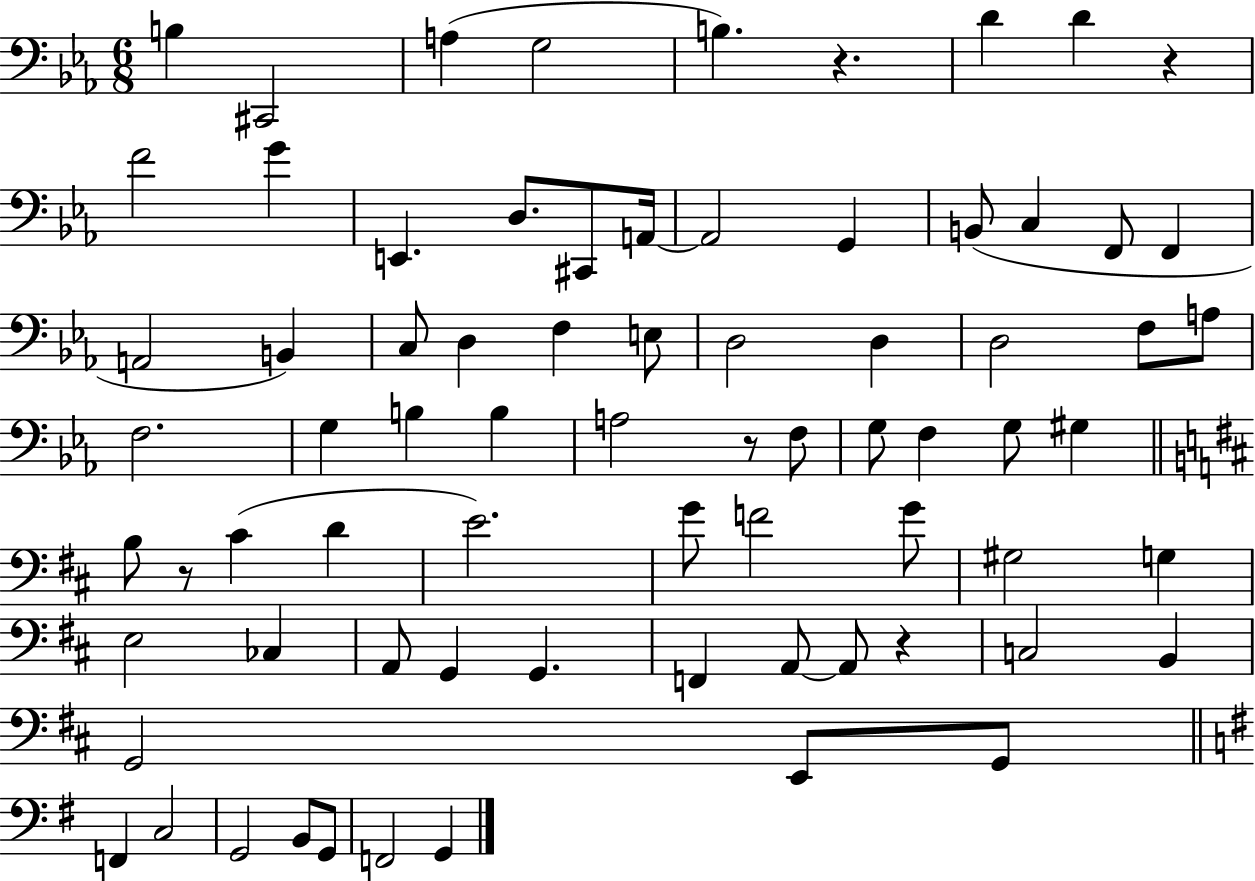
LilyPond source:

{
  \clef bass
  \numericTimeSignature
  \time 6/8
  \key ees \major
  b4 cis,2 | a4( g2 | b4.) r4. | d'4 d'4 r4 | \break f'2 g'4 | e,4. d8. cis,8 a,16~ | a,2 g,4 | b,8( c4 f,8 f,4 | \break a,2 b,4) | c8 d4 f4 e8 | d2 d4 | d2 f8 a8 | \break f2. | g4 b4 b4 | a2 r8 f8 | g8 f4 g8 gis4 | \break \bar "||" \break \key b \minor b8 r8 cis'4( d'4 | e'2.) | g'8 f'2 g'8 | gis2 g4 | \break e2 ces4 | a,8 g,4 g,4. | f,4 a,8~ a,8 r4 | c2 b,4 | \break g,2 e,8 g,8 | \bar "||" \break \key g \major f,4 c2 | g,2 b,8 g,8 | f,2 g,4 | \bar "|."
}